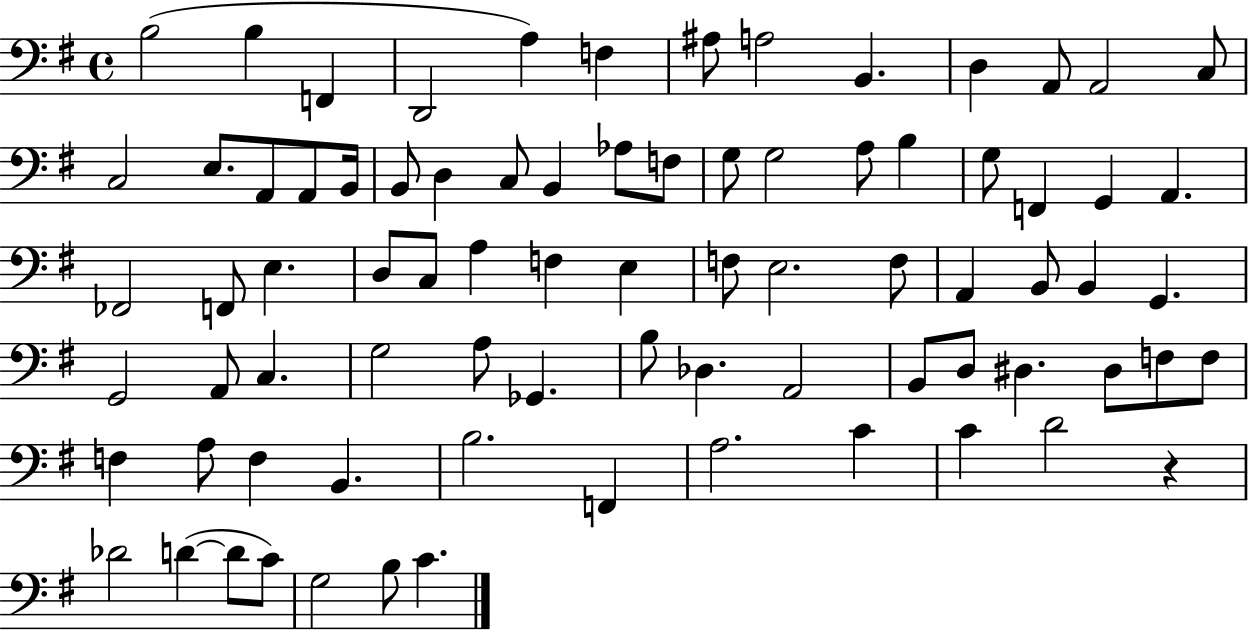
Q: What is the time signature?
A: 4/4